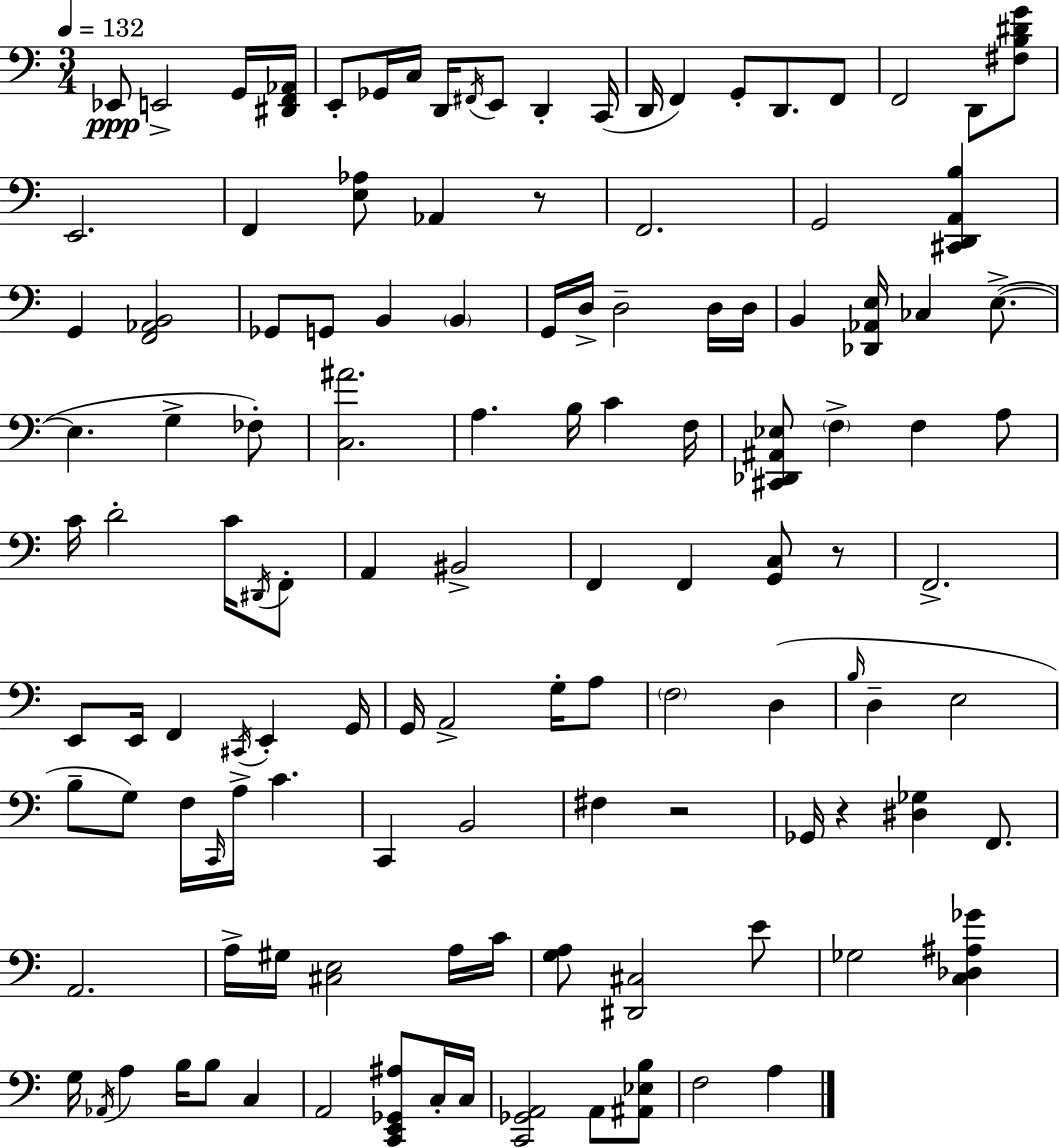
Eb2/e E2/h G2/s [D#2,F2,Ab2]/s E2/e Gb2/s C3/s D2/s {F#2/s} E2/e D2/q C2/s D2/s F2/q G2/e D2/e. F2/e F2/h D2/e [F#3,B3,D#4,G4]/e E2/h. F2/q [E3,Ab3]/e Ab2/q R/e F2/h. G2/h [C#2,D2,A2,B3]/q G2/q [F2,Ab2,B2]/h Gb2/e G2/e B2/q B2/q G2/s D3/s D3/h D3/s D3/s B2/q [Db2,Ab2,E3]/s Cb3/q E3/e. E3/q. G3/q Fb3/e [C3,A#4]/h. A3/q. B3/s C4/q F3/s [C#2,Db2,A#2,Eb3]/e F3/q F3/q A3/e C4/s D4/h C4/s {D#2/s} F2/e A2/q B#2/h F2/q F2/q [G2,C3]/e R/e F2/h. E2/e E2/s F2/q {C#2/s} E2/q G2/s G2/s A2/h G3/s A3/e F3/h D3/q {B3/s} D3/q E3/h B3/e G3/e F3/s {C2/s} A3/s C4/q. C2/q B2/h F#3/q R/h Gb2/s R/q [D#3,Gb3]/q F2/e. A2/h. A3/s G#3/s [C#3,E3]/h A3/s C4/s [G3,A3]/e [D#2,C#3]/h E4/e Gb3/h [C3,Db3,A#3,Gb4]/q G3/s {Ab2/s} A3/q B3/s B3/e C3/q A2/h [C2,E2,Gb2,A#3]/e C3/s C3/s [C2,Gb2,A2]/h A2/e [A#2,Eb3,B3]/e F3/h A3/q